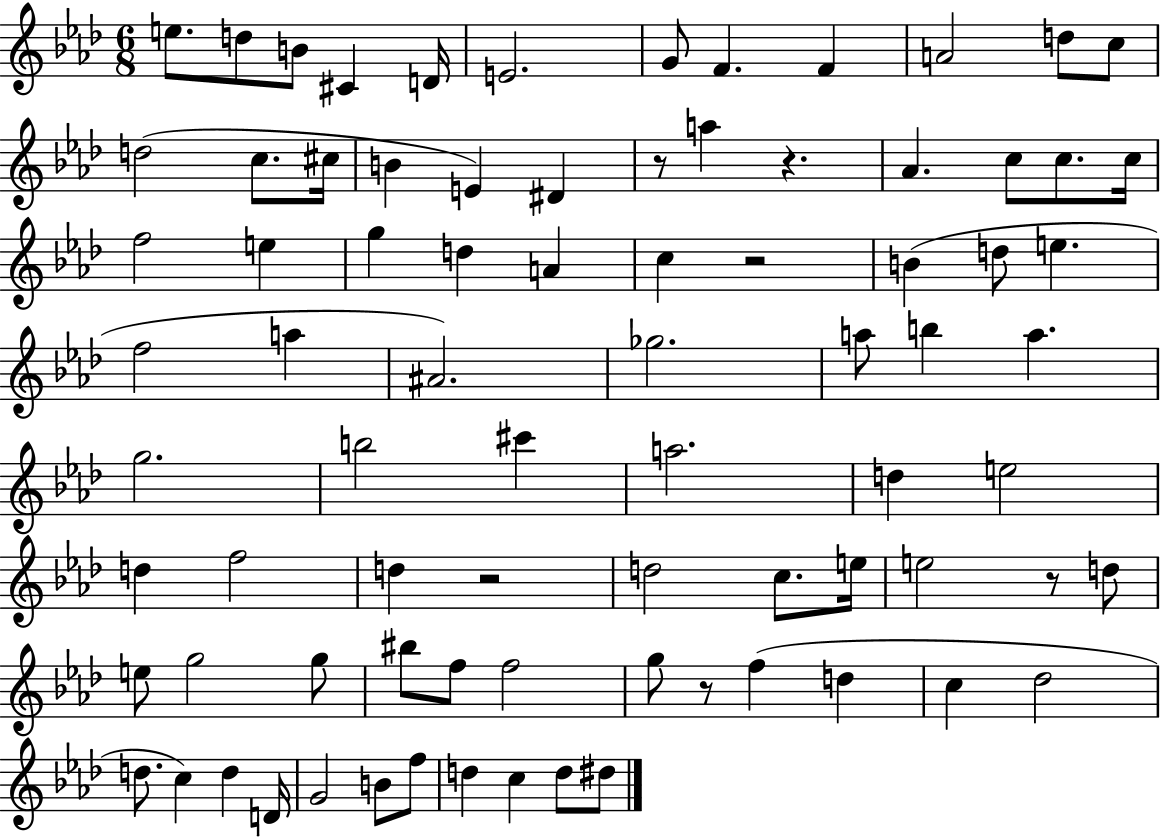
X:1
T:
M:6/8
L:1/8
K:Ab
=e3/2 =d =B ^C2 =D/2 | =E6 | G F3 F2 | =A4 =d c |
(=d4 c3/2 ^c/2 | =B2 =E2) ^D2 | z =a2 z3 | A3 c c3/2 c/2 |
f4 =e2 | g2 =d2 =A2 | c2 z4 | (=B2 =d =e3 |
f4 =a2 | ^A6) | _g6 | =a =b2 =a3 |
g6 | =b4 ^c'2 | =a6 | =d2 =e4 |
=d2 f4 | =d2 z4 | =d4 c3/2 =e/2 | =e4 z =d |
=e g4 g | ^b f f4 | g z (f2 =d2 | c2 d4 |
=d3/2 c2) =d2 =D/2 | G4 =B f | =d2 c2 =d ^d |]